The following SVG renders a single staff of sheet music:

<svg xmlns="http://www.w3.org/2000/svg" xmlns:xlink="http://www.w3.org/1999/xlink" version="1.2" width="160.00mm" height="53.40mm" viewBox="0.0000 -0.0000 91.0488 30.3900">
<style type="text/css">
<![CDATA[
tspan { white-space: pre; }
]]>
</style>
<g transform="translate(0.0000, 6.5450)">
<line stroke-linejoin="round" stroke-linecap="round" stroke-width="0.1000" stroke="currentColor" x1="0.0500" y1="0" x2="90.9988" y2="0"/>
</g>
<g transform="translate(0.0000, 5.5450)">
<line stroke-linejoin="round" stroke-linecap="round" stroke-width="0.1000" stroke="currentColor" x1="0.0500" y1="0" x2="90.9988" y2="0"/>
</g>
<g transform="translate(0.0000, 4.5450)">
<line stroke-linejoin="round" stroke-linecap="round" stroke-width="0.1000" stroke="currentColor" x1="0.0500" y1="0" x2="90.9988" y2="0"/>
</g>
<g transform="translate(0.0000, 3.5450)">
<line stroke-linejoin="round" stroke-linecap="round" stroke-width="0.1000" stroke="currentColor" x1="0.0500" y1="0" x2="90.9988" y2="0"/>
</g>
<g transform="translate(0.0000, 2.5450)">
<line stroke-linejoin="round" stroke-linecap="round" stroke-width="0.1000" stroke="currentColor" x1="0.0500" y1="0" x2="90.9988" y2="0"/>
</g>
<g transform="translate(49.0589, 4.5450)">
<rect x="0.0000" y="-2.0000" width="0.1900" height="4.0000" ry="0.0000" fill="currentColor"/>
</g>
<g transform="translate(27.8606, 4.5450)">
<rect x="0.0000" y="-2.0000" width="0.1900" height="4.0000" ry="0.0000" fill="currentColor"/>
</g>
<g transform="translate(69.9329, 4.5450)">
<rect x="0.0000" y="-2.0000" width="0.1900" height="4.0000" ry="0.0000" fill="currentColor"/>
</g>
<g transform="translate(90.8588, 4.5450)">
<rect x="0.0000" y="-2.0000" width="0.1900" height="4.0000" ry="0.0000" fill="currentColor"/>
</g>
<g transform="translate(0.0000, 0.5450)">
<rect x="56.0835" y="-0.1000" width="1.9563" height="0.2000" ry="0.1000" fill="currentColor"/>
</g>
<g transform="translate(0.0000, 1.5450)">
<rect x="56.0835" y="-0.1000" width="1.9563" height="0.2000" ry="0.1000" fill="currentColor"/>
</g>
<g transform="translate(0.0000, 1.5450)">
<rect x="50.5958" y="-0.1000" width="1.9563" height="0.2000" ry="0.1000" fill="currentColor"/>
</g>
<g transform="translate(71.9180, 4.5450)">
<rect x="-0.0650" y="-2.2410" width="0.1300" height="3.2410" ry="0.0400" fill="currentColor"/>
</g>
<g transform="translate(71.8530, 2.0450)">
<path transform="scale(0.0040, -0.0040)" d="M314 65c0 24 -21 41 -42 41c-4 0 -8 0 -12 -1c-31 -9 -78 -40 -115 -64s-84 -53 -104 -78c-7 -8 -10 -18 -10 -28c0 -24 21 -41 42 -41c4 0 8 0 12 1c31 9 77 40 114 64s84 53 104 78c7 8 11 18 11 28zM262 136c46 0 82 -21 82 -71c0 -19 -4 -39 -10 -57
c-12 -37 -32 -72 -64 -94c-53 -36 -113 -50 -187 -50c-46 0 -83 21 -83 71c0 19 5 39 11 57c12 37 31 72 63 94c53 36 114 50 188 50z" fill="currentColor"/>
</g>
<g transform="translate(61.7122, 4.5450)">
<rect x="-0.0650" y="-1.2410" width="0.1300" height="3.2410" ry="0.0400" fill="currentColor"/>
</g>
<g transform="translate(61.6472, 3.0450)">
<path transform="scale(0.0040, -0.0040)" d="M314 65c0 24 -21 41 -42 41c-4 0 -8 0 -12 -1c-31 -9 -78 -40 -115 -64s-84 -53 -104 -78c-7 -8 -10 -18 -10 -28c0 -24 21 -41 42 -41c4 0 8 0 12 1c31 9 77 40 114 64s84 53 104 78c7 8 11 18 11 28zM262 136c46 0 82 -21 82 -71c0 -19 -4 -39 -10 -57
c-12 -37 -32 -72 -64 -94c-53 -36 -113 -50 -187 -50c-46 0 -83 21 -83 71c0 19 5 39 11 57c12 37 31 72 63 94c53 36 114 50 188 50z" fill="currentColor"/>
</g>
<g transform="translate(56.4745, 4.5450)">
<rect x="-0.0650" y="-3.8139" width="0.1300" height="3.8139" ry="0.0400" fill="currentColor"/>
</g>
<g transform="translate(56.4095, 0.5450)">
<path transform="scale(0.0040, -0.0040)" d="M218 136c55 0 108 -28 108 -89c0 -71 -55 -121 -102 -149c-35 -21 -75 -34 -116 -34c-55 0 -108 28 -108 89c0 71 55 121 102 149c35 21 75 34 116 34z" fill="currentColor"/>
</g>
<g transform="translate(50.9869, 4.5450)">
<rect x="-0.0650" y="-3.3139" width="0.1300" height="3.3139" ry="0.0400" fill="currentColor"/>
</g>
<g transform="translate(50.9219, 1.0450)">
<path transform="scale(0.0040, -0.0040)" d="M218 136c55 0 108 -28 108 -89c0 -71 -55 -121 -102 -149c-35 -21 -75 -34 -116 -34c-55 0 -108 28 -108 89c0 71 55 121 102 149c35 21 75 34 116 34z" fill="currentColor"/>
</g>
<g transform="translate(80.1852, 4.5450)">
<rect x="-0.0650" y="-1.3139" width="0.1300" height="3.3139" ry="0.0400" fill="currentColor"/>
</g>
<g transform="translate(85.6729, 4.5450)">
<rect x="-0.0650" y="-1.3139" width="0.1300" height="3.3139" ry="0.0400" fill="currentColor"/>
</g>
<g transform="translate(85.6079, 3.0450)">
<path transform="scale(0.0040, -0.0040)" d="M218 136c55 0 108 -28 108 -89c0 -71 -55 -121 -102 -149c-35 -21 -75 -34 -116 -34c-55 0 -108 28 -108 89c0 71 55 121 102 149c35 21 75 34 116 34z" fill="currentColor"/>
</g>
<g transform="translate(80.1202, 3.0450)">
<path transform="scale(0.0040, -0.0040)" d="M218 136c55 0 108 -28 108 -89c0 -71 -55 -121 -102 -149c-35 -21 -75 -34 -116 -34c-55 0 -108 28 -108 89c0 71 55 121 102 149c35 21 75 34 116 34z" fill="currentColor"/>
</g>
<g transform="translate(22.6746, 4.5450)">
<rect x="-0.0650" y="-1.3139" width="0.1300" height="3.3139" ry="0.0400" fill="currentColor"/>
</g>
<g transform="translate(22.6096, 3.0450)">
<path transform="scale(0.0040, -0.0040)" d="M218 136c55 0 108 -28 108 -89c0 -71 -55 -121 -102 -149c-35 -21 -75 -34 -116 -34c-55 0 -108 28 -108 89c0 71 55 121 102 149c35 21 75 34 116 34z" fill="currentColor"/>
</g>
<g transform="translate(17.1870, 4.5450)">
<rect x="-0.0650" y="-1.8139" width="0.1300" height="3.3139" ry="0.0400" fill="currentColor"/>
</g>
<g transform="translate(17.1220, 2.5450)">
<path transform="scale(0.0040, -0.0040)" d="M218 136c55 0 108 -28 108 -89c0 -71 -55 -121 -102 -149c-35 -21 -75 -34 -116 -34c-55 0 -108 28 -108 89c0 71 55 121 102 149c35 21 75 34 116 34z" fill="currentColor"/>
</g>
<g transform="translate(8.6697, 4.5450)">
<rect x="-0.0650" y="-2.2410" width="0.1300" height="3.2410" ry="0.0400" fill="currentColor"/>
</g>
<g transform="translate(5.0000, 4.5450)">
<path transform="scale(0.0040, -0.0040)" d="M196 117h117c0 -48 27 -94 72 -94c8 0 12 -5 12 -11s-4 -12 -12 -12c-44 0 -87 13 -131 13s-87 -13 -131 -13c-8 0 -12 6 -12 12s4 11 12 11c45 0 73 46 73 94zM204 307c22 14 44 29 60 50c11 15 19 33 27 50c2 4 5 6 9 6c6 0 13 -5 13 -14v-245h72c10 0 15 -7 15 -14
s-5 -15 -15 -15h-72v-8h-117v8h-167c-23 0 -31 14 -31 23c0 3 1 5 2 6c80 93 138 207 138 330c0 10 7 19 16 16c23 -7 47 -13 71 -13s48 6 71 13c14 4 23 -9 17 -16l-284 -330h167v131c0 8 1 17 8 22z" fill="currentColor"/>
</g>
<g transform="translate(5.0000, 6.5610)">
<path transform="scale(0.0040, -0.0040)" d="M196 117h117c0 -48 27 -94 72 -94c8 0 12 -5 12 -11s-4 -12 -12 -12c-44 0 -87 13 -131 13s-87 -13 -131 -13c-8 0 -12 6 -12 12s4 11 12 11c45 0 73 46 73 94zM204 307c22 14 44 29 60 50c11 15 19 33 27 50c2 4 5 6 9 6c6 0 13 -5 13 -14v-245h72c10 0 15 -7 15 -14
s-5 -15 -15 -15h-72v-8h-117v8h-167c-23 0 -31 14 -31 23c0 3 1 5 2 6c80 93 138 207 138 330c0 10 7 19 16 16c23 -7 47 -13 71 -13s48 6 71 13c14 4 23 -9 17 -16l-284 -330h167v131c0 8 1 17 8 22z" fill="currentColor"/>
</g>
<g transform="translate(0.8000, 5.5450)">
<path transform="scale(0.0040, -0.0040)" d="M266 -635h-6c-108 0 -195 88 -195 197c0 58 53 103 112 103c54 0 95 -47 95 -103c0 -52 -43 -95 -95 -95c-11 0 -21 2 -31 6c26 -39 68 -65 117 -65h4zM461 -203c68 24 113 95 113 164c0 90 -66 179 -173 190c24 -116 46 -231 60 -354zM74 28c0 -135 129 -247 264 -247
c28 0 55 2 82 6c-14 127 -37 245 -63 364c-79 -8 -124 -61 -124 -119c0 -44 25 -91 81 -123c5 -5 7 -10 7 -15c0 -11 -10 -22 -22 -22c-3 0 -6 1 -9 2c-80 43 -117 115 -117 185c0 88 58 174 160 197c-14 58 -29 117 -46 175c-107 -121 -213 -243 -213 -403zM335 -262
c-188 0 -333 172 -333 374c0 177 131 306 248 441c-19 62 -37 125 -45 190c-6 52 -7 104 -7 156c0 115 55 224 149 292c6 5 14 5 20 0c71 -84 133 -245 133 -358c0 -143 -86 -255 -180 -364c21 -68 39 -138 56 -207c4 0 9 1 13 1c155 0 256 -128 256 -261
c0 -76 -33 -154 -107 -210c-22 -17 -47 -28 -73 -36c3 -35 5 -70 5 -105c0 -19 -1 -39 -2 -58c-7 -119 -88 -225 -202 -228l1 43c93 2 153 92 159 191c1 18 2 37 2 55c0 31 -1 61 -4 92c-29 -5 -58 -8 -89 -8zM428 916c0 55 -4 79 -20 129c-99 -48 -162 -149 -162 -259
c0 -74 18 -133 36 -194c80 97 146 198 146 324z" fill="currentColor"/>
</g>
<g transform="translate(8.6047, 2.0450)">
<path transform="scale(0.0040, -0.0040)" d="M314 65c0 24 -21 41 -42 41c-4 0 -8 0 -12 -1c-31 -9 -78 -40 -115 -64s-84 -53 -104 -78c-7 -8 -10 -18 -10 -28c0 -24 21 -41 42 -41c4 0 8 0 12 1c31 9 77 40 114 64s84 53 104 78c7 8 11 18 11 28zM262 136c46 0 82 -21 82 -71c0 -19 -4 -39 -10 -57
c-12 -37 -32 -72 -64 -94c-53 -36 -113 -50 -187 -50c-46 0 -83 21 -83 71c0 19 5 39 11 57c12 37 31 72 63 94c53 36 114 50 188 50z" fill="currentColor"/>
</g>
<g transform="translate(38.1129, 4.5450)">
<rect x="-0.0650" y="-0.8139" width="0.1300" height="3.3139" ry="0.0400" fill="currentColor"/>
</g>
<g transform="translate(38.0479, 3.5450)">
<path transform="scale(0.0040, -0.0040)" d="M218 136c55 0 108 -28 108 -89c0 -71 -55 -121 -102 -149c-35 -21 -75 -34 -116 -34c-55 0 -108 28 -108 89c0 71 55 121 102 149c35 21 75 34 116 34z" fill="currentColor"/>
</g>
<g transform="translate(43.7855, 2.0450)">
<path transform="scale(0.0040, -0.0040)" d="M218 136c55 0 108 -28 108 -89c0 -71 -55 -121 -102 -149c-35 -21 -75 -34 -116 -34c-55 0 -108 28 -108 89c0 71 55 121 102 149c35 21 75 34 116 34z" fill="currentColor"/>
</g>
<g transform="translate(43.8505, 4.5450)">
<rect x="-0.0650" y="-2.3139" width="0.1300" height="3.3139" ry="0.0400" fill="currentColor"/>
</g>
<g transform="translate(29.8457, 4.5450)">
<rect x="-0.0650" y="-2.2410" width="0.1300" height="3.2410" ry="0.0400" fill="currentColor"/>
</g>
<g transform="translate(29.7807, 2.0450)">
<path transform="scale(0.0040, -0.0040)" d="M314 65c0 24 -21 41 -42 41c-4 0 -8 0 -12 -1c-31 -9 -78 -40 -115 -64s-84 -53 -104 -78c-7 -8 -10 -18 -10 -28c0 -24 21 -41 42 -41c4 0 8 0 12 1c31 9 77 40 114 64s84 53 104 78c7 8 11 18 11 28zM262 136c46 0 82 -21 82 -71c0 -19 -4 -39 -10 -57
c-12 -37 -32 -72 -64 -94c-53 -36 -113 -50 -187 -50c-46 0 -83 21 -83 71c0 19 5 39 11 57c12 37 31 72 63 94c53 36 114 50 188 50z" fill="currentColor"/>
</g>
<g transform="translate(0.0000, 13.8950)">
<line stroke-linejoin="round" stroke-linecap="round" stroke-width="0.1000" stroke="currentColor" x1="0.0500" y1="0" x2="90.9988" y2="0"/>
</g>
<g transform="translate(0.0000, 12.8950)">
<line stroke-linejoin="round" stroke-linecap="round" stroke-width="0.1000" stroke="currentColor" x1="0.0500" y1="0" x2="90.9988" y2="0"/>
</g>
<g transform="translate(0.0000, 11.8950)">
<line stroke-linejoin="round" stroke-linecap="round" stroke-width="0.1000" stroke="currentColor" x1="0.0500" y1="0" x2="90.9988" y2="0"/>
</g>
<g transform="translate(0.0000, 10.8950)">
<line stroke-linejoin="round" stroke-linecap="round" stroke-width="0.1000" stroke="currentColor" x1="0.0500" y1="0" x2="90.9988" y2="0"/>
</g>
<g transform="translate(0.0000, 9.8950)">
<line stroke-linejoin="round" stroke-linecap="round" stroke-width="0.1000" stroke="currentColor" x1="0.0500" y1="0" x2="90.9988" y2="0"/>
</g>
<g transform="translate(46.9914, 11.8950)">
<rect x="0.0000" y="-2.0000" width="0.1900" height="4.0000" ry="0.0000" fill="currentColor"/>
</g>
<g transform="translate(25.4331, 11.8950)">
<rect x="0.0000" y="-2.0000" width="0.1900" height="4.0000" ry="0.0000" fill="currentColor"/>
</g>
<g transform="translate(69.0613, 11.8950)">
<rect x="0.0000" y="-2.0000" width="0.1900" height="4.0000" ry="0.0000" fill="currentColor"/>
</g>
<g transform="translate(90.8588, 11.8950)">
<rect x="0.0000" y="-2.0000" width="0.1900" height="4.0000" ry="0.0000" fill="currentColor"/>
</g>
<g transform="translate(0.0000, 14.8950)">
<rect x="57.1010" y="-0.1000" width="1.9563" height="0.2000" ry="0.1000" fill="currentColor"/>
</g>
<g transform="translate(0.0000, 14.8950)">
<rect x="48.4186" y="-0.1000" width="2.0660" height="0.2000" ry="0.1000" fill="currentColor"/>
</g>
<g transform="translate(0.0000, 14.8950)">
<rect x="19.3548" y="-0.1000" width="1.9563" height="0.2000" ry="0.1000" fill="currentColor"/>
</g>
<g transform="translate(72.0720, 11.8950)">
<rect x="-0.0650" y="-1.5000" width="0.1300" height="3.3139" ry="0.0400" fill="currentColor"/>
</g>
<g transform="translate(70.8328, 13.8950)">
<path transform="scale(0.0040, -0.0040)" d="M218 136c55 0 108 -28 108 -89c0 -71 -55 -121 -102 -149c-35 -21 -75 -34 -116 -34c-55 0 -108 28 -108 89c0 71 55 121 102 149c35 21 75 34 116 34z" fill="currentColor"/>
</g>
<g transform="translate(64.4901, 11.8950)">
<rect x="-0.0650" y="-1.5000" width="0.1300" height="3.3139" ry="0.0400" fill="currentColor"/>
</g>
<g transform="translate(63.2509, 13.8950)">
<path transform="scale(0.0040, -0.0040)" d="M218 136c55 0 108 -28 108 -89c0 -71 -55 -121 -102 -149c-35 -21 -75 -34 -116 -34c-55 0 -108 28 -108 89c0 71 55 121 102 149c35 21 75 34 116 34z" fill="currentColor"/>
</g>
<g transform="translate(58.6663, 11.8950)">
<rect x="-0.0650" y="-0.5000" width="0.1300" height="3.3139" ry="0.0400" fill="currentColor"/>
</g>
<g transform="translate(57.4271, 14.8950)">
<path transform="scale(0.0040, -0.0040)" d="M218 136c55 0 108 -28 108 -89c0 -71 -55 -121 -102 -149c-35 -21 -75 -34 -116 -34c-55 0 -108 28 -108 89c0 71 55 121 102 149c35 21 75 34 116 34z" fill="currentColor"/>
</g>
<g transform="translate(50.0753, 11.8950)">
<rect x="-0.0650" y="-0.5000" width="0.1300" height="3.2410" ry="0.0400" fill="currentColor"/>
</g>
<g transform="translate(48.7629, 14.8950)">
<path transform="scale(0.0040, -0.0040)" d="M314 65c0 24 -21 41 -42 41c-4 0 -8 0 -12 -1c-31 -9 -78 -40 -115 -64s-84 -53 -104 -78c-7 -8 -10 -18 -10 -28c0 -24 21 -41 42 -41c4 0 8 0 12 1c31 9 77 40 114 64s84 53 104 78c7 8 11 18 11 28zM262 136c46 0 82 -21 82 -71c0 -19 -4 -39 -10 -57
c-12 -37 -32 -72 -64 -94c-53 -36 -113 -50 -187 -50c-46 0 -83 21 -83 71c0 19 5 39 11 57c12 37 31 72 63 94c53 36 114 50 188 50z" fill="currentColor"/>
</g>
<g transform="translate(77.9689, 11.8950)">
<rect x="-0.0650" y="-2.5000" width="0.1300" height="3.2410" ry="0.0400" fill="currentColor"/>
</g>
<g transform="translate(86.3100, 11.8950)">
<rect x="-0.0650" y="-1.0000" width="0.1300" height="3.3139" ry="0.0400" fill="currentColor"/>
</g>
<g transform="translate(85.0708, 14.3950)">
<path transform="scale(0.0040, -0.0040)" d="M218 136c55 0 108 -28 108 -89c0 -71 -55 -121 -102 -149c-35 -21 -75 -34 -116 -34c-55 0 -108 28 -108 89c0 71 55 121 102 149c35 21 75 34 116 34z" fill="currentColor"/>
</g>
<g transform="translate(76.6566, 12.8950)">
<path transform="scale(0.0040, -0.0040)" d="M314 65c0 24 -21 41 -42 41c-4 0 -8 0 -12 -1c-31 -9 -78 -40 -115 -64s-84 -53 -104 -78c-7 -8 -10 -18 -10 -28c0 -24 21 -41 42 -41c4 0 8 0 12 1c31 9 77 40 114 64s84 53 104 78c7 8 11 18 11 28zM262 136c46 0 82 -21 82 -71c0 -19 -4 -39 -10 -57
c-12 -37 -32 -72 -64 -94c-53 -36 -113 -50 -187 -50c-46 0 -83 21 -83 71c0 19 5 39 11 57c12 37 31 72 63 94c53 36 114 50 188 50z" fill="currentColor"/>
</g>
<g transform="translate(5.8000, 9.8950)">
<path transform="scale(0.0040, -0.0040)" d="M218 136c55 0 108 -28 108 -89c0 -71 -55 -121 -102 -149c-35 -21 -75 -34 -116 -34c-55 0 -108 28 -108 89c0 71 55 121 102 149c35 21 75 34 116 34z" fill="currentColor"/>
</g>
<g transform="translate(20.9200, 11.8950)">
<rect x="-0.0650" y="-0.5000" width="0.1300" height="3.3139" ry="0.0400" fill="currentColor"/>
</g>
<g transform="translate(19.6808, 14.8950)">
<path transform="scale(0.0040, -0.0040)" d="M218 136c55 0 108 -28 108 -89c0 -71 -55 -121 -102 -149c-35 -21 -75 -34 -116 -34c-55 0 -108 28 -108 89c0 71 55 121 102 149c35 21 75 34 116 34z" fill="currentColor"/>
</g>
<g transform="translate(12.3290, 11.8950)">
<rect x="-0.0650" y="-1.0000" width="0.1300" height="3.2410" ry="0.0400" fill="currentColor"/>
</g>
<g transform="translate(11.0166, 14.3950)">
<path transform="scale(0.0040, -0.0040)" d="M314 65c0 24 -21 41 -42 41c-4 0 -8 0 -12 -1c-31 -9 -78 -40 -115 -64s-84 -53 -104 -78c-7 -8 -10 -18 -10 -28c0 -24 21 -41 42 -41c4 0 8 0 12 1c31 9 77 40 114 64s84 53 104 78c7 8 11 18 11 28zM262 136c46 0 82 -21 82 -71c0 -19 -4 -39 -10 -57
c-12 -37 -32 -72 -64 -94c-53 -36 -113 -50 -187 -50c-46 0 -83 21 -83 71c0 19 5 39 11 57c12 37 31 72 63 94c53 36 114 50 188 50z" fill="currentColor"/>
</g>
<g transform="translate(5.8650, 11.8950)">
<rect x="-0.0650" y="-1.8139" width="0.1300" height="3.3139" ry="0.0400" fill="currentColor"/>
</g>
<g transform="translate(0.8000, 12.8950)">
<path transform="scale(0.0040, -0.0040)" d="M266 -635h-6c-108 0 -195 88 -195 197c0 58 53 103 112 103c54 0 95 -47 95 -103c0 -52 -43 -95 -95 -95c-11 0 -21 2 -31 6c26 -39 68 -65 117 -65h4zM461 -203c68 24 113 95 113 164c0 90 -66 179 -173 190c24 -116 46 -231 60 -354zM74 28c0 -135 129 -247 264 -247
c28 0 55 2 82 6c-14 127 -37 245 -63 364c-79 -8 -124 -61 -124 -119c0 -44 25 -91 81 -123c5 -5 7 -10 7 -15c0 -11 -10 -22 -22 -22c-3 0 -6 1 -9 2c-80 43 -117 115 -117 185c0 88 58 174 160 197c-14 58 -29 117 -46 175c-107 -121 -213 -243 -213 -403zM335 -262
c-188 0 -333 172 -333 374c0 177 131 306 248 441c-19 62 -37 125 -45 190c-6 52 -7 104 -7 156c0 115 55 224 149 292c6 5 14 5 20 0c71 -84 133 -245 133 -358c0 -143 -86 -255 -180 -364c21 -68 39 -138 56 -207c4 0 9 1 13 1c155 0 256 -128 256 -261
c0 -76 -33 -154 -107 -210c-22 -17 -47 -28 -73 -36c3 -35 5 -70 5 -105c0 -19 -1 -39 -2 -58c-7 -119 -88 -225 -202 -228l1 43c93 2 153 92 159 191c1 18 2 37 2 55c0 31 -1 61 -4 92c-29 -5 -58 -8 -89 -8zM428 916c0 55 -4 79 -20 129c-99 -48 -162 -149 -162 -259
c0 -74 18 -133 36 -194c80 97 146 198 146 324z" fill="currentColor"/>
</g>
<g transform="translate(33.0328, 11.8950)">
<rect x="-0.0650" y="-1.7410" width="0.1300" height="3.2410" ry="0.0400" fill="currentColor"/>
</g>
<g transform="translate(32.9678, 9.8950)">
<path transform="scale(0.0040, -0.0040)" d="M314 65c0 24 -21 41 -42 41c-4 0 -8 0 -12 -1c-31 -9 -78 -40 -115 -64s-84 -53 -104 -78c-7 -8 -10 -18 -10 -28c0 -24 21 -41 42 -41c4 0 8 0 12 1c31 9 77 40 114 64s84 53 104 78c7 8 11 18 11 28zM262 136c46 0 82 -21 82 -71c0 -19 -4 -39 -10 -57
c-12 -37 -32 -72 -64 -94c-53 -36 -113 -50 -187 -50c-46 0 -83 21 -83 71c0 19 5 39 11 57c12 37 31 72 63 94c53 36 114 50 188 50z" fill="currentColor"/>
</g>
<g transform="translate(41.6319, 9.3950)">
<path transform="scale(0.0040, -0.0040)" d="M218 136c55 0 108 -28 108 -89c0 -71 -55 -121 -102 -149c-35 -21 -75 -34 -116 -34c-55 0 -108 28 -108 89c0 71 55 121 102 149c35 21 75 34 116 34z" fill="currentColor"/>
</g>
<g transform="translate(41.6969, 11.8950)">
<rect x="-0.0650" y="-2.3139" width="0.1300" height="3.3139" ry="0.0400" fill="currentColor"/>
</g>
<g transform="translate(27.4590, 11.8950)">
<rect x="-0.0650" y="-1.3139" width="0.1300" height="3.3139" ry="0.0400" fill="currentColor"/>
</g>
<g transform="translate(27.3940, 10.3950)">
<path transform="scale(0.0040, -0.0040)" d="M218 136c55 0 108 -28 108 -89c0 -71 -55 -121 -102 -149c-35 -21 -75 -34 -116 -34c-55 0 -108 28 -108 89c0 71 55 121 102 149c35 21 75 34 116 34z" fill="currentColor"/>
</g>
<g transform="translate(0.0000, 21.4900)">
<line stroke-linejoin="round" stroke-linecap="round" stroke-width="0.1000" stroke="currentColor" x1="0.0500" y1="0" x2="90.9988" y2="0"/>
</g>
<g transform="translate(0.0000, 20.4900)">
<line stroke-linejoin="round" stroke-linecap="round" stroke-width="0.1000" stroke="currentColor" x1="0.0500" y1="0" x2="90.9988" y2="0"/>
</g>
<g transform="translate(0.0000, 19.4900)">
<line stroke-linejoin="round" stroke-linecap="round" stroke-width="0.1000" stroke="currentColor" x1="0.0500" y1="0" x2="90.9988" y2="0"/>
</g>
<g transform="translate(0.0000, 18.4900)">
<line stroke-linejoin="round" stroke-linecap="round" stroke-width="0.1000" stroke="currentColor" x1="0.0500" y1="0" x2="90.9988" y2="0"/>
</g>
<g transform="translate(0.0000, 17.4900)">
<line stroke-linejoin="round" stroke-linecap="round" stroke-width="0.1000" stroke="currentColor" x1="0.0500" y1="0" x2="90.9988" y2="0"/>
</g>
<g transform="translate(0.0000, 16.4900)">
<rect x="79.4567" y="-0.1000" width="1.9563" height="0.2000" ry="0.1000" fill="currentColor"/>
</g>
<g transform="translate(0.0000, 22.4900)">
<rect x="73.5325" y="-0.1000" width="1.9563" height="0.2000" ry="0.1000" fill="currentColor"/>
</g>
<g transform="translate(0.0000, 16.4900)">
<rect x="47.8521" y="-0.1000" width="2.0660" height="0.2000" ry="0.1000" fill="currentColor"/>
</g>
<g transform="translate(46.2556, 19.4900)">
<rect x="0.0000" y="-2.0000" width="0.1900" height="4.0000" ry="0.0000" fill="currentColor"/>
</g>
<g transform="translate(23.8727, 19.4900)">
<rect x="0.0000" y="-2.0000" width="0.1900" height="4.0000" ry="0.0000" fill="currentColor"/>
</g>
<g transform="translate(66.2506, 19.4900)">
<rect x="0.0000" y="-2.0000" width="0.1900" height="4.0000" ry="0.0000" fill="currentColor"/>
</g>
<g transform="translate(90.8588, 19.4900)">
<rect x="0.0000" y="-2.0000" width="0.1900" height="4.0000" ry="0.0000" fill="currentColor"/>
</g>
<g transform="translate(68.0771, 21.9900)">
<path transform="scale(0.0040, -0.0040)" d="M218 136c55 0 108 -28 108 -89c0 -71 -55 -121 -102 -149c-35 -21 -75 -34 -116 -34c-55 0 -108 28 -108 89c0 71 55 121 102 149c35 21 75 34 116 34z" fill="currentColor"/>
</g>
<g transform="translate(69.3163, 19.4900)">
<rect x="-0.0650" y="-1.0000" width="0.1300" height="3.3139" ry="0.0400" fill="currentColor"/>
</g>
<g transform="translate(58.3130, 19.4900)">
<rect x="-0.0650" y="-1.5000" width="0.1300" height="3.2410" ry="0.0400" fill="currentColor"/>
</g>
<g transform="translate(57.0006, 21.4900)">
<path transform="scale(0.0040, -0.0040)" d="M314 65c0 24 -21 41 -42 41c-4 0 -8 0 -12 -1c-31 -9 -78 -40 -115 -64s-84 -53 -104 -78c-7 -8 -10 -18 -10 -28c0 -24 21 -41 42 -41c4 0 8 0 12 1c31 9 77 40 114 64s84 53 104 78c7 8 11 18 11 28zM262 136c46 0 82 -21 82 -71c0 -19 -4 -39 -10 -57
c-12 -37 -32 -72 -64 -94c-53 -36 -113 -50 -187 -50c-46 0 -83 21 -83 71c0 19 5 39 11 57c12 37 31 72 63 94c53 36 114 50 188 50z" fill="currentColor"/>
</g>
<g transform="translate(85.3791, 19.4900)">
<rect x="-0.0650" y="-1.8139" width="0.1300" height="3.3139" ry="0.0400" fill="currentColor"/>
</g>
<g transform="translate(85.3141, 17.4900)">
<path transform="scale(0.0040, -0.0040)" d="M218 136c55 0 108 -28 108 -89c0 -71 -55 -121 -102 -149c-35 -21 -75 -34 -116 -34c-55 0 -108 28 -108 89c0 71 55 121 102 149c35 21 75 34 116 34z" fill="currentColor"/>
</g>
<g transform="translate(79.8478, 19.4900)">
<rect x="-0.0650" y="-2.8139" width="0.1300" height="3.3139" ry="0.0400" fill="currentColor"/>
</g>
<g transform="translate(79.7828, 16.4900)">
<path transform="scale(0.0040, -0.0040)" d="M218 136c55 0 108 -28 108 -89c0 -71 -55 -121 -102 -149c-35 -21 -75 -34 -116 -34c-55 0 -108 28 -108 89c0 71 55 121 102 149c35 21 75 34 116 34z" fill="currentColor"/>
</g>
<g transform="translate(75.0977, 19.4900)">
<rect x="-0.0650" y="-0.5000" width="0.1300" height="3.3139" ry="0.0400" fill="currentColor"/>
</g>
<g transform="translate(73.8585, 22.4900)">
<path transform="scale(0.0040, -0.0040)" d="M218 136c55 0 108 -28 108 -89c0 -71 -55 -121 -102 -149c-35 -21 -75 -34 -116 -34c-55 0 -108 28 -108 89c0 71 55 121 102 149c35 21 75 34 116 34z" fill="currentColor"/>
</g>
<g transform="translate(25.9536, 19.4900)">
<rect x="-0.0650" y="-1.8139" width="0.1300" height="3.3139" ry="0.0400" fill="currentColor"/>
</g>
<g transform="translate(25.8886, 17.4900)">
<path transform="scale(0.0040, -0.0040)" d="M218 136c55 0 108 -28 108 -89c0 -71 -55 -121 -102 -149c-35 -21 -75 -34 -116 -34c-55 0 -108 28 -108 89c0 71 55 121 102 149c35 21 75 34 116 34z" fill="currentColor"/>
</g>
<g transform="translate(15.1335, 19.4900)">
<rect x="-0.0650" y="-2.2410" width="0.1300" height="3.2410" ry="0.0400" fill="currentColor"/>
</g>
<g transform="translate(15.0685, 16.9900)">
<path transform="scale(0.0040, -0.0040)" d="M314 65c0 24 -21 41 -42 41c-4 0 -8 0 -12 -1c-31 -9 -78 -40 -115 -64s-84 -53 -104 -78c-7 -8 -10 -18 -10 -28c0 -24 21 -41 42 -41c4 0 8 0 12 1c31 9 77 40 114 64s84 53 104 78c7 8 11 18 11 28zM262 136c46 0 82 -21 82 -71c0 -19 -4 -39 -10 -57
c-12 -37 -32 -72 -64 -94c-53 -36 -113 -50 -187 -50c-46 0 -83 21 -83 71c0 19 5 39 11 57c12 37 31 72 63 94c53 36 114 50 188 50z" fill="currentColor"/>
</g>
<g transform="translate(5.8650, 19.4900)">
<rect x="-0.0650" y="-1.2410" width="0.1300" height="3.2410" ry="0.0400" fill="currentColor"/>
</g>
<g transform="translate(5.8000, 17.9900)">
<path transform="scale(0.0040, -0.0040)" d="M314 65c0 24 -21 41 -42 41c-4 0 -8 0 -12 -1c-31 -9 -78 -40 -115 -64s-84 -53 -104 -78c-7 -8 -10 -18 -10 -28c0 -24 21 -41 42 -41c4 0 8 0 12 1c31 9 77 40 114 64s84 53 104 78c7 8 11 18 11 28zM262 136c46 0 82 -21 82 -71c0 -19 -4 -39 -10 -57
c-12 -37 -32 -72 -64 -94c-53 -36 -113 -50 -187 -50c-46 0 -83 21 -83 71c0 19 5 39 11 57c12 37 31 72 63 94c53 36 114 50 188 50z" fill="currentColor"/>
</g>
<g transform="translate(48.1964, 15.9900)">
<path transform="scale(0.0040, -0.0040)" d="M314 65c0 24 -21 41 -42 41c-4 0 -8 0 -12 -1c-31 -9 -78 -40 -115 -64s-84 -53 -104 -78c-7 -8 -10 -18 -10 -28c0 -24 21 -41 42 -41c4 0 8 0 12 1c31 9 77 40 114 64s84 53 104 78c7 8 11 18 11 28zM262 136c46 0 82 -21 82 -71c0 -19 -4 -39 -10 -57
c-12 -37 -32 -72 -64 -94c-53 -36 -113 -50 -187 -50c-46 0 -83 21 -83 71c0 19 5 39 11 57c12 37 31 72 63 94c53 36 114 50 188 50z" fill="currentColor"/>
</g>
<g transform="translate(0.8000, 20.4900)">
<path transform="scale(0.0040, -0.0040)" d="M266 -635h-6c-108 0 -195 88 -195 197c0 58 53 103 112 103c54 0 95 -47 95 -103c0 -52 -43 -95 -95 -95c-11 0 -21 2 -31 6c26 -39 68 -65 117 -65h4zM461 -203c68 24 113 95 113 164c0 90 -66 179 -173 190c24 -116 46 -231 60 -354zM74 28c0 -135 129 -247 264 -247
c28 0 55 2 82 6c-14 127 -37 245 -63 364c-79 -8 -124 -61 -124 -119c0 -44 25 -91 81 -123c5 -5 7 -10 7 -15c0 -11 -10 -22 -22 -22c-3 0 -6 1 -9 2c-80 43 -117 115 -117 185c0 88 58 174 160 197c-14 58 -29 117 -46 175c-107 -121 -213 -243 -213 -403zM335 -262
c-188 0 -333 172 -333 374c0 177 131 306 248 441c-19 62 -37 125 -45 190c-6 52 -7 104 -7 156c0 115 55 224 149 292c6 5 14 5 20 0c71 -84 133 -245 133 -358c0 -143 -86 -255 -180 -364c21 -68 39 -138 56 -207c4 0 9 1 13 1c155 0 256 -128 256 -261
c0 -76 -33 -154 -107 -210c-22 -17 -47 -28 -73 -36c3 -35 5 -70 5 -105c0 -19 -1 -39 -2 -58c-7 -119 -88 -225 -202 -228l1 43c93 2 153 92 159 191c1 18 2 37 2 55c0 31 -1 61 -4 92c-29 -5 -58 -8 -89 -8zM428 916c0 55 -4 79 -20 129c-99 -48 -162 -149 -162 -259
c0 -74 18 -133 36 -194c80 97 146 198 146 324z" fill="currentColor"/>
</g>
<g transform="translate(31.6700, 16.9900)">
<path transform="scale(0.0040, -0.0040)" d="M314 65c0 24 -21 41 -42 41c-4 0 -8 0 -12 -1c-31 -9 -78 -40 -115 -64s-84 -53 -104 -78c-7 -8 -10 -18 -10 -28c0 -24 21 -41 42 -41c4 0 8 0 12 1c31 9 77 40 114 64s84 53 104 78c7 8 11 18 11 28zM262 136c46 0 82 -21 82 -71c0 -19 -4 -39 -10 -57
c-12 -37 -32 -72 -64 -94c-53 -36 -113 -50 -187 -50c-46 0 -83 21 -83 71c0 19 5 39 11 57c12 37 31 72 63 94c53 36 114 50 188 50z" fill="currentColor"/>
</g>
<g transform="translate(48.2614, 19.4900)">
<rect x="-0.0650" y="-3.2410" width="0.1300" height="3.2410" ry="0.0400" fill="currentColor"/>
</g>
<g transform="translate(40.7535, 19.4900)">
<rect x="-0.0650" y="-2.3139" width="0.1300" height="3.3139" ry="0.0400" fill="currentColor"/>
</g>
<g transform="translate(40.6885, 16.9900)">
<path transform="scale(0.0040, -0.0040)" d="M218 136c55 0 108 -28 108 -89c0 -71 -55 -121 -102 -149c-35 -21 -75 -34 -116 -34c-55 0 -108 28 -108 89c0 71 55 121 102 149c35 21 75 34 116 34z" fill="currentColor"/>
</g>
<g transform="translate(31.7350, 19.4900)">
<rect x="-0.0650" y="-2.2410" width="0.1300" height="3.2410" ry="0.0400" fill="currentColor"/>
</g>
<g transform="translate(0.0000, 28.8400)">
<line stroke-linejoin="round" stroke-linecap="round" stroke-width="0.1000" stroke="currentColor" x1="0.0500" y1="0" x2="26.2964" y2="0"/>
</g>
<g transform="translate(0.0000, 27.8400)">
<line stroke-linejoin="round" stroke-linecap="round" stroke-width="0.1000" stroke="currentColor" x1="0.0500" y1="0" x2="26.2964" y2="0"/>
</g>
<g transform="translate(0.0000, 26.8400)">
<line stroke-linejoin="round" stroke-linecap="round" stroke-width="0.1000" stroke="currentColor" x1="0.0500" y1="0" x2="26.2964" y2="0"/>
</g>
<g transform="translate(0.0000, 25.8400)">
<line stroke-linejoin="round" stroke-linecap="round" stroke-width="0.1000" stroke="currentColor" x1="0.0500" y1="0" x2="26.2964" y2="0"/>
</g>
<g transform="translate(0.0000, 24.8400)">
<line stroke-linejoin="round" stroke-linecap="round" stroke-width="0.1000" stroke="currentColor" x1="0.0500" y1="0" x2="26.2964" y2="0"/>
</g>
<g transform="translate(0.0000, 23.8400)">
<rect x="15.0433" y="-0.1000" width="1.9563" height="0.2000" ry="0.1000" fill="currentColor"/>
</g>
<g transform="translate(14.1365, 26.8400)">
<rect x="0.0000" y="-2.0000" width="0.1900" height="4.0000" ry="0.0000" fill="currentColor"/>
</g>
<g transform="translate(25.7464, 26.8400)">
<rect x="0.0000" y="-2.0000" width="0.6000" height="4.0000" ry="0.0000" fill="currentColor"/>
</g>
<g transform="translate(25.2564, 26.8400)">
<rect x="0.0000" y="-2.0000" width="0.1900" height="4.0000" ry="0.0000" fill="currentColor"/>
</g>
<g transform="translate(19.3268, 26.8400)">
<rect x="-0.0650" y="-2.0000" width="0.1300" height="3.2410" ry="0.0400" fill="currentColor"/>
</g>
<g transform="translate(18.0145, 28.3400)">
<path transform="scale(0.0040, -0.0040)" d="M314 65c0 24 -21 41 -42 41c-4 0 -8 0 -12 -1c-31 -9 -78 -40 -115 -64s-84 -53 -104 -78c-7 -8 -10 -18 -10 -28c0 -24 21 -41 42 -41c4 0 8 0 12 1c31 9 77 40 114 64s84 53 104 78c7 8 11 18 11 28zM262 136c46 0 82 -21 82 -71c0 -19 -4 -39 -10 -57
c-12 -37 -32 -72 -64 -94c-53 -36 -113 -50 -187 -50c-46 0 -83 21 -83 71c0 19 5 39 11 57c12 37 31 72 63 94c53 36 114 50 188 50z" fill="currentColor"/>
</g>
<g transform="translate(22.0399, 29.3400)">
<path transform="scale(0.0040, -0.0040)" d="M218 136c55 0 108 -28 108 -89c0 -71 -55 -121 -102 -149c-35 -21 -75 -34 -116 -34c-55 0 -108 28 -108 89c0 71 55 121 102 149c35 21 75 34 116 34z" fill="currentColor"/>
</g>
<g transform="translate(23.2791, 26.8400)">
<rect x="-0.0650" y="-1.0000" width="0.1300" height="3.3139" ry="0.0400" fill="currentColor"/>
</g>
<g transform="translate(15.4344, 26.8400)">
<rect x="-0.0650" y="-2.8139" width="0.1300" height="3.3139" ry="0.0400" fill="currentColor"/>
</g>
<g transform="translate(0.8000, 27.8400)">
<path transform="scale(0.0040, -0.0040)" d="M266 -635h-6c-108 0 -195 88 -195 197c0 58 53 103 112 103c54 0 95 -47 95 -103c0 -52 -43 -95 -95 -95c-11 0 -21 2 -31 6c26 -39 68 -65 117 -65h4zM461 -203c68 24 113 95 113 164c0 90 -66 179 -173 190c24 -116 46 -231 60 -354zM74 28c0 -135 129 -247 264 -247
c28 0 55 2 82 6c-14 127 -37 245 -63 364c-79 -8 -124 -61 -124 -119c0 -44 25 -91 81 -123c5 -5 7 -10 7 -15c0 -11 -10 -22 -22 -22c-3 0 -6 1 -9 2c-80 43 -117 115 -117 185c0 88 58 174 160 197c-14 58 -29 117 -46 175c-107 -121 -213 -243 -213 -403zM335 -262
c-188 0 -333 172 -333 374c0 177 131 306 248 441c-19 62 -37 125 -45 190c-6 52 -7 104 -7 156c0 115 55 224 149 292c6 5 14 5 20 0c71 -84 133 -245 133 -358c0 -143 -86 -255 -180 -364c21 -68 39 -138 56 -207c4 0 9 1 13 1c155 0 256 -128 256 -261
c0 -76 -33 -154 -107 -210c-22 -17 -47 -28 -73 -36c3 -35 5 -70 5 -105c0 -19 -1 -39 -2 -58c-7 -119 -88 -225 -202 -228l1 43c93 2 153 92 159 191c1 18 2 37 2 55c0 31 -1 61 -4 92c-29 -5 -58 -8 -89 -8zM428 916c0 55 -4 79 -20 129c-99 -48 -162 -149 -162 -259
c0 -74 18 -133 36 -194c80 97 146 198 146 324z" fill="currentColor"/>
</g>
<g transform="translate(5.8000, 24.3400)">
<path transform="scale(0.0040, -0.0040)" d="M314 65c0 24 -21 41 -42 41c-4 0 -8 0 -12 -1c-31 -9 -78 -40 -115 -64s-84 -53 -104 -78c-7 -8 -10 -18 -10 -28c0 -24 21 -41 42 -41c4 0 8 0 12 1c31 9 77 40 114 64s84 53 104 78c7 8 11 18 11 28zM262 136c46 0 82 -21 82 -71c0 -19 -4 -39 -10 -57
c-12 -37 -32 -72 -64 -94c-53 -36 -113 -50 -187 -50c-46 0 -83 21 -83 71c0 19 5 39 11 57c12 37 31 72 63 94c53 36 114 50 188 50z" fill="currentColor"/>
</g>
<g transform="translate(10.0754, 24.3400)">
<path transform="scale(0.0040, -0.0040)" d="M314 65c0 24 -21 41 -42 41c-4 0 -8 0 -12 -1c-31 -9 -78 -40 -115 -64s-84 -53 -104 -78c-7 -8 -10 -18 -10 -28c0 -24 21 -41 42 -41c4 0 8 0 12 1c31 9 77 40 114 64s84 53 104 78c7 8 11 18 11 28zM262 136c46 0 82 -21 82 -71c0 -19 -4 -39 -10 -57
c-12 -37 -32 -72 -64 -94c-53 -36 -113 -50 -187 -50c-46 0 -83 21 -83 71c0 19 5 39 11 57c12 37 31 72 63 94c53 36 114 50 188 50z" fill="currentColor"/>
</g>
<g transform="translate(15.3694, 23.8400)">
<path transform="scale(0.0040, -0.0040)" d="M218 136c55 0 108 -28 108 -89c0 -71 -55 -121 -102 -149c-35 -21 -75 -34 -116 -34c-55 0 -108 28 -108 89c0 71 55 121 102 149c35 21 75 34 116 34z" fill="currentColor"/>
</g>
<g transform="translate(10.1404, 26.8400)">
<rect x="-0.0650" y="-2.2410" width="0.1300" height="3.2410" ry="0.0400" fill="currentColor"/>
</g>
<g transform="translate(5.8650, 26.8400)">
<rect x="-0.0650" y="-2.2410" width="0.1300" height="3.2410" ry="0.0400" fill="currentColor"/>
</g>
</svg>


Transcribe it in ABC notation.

X:1
T:
M:4/4
L:1/8
K:C
g4 f2 e2 | g4 d2 g2 | b2 c'2 e4 | g4 e2 e2 |
f2 D4 C2 | e2 f4 g2 | C4 C2 E2 | E2 G4 D2 |
e4 g4 | f2 g4 g2 | b4 E4 | D2 C2 a2 f2 |
g4 g4 | a2 F4 D2 |]